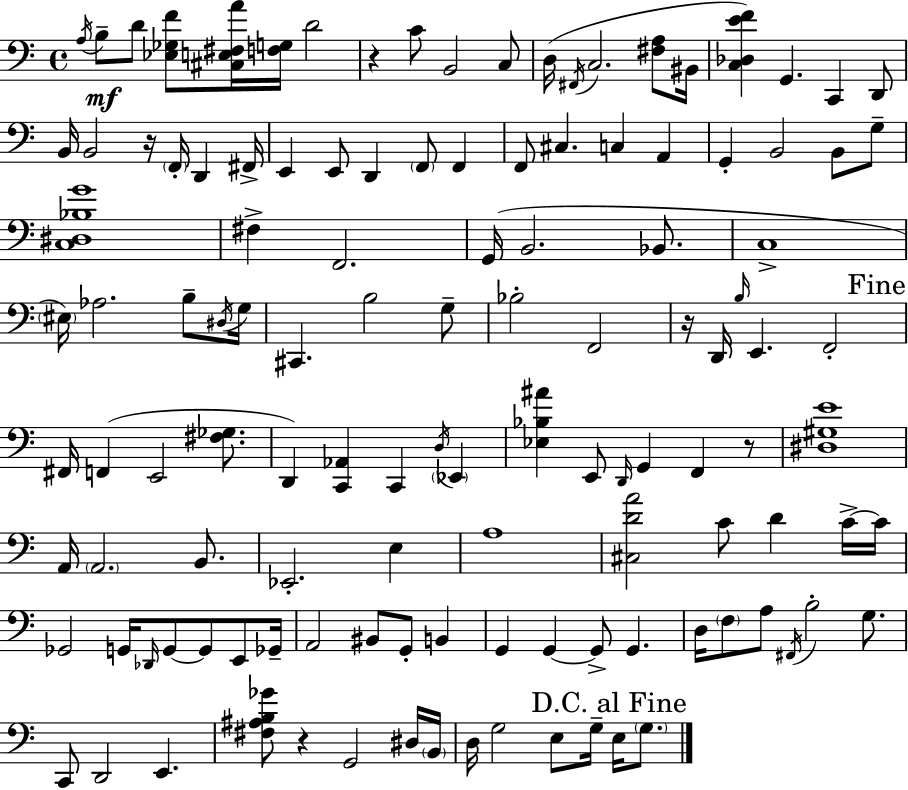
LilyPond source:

{
  \clef bass
  \time 4/4
  \defaultTimeSignature
  \key a \minor
  \acciaccatura { a16 }\mf b8-- d'8 <ees ges f'>8 <cis e fis a'>16 <f g>16 d'2 | r4 c'8 b,2 c8 | d16( \acciaccatura { fis,16 } c2. <fis a>8 bis,16 | <c des e' f'>4) g,4. c,4 d,8 | \break b,16 b,2 r16 \parenthesize f,16-. d,4 fis,16-> | e,4 e,8 d,4 \parenthesize f,8 f,4 | f,8 cis4. c4 a,4 | g,4-. b,2 b,8 g8-- | \break <c dis bes g'>1 | fis4-> f,2. | g,16( b,2. bes,8. | c1-> | \break \parenthesize eis16) aes2. b8-- \acciaccatura { dis16 } g16 | cis,4. b2 g8-- | bes2-. f,2 | r16 d,16 \grace { b16 } e,4. f,2-. | \break \once \override Score.RehearsalMark.break-visibility = #begin-of-line-invisible \once \override Score.RehearsalMark.self-alignment-X = #RIGHT \mark "Fine" fis,16 f,4( e,2 <fis ges>8. | d,4) <c, aes,>4 c,4 \acciaccatura { d16 } \parenthesize ees,4 | <ees bes ais'>4 e,8 \grace { d,16 } g,4 f,4 r8 | <dis gis e'>1 | \break a,16 \parenthesize a,2. b,8. | ees,2.-. e4 | a1 | <cis d' a'>2 c'8 d'4 c'16->~ c'16 | \break ges,2 g,16 \grace { des,16 } g,8~ g,8 e,8 ges,16-- | a,2 bis,8 g,8-. b,4 | g,4 g,4~ g,8-> g,4. | d16 \parenthesize f8 a8 \acciaccatura { fis,16 } b2-. g8. | \break c,8 d,2 e,4. | <fis ais b ges'>8 r4 g,2 dis16 \parenthesize b,16 | d16 g2 e8 g16-- e16 \parenthesize g8. | \once \override Score.RehearsalMark.break-visibility = #begin-of-line-invisible \once \override Score.RehearsalMark.self-alignment-X = #RIGHT \mark "D.C. al Fine" \bar "|."
}